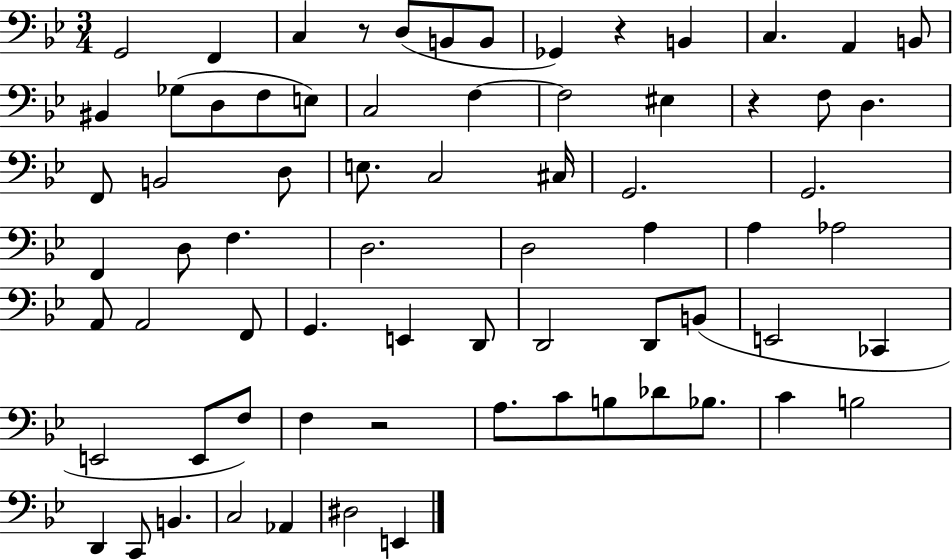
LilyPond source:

{
  \clef bass
  \numericTimeSignature
  \time 3/4
  \key bes \major
  g,2 f,4 | c4 r8 d8( b,8 b,8 | ges,4) r4 b,4 | c4. a,4 b,8 | \break bis,4 ges8( d8 f8 e8) | c2 f4~ | f2 eis4 | r4 f8 d4. | \break f,8 b,2 d8 | e8. c2 cis16 | g,2. | g,2. | \break f,4 d8 f4. | d2. | d2 a4 | a4 aes2 | \break a,8 a,2 f,8 | g,4. e,4 d,8 | d,2 d,8 b,8( | e,2 ces,4 | \break e,2 e,8 f8) | f4 r2 | a8. c'8 b8 des'8 bes8. | c'4 b2 | \break d,4 c,8 b,4. | c2 aes,4 | dis2 e,4 | \bar "|."
}